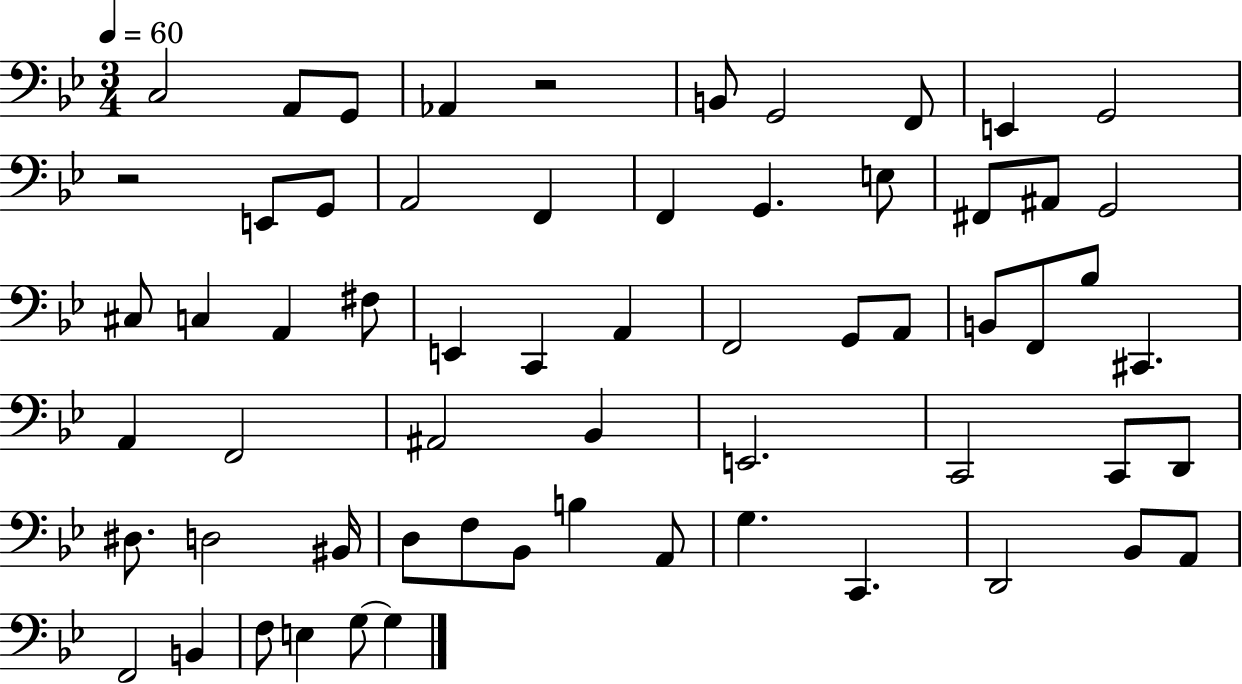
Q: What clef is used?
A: bass